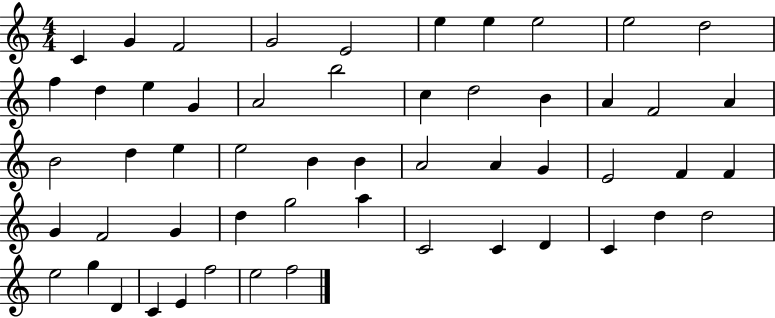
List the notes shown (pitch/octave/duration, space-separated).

C4/q G4/q F4/h G4/h E4/h E5/q E5/q E5/h E5/h D5/h F5/q D5/q E5/q G4/q A4/h B5/h C5/q D5/h B4/q A4/q F4/h A4/q B4/h D5/q E5/q E5/h B4/q B4/q A4/h A4/q G4/q E4/h F4/q F4/q G4/q F4/h G4/q D5/q G5/h A5/q C4/h C4/q D4/q C4/q D5/q D5/h E5/h G5/q D4/q C4/q E4/q F5/h E5/h F5/h